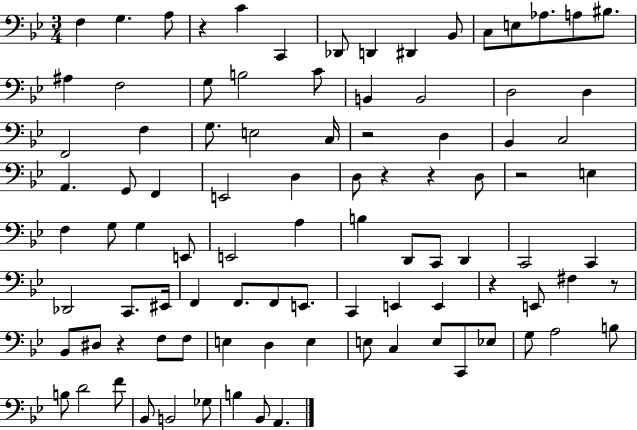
{
  \clef bass
  \numericTimeSignature
  \time 3/4
  \key bes \major
  f4 g4. a8 | r4 c'4 c,4 | des,8 d,4 dis,4 bes,8 | c8 e8 aes8. a8 bis8. | \break ais4 f2 | g8 b2 c'8 | b,4 b,2 | d2 d4 | \break f,2 f4 | g8. e2 c16 | r2 d4 | bes,4 c2 | \break a,4. g,8 f,4 | e,2 d4 | d8 r4 r4 d8 | r2 e4 | \break f4 g8 g4 e,8 | e,2 a4 | b4 d,8 c,8 d,4 | c,2 c,4 | \break des,2 c,8. eis,16 | f,4 f,8. f,8 e,8. | c,4 e,4 e,4 | r4 e,8 fis4 r8 | \break bes,8 dis8 r4 f8 f8 | e4 d4 e4 | e8 c4 e8 c,8 ees8 | g8 a2 b8 | \break b8 d'2 f'8 | bes,8 b,2 ges8 | b4 bes,8 a,4. | \bar "|."
}